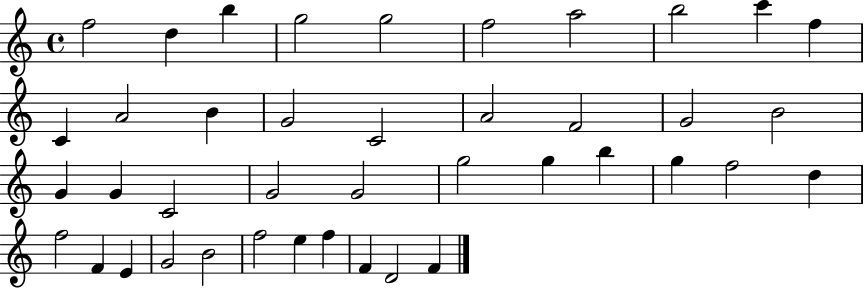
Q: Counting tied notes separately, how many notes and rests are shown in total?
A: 41